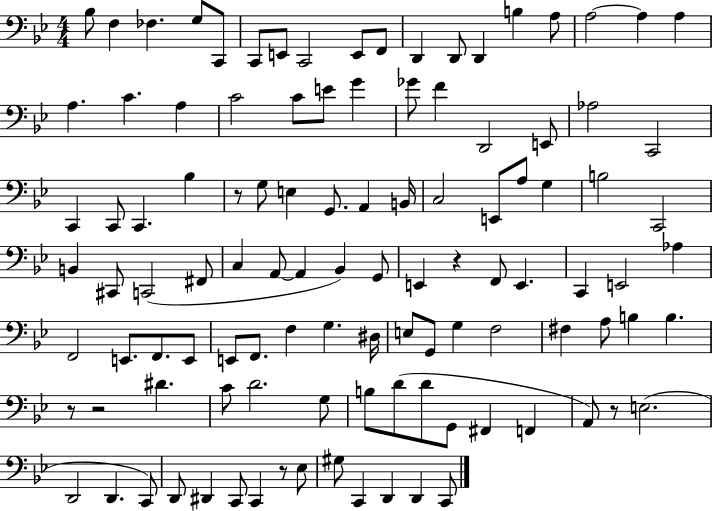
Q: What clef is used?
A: bass